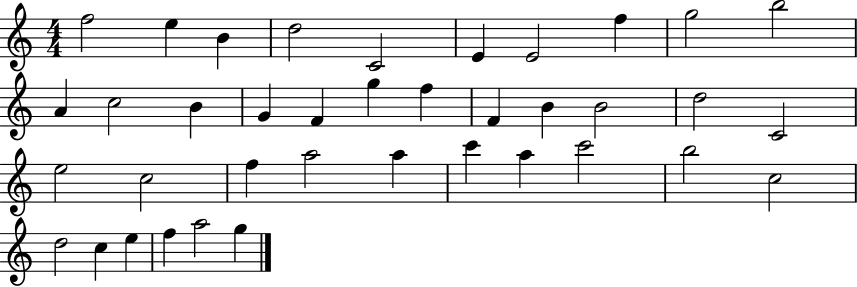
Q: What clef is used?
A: treble